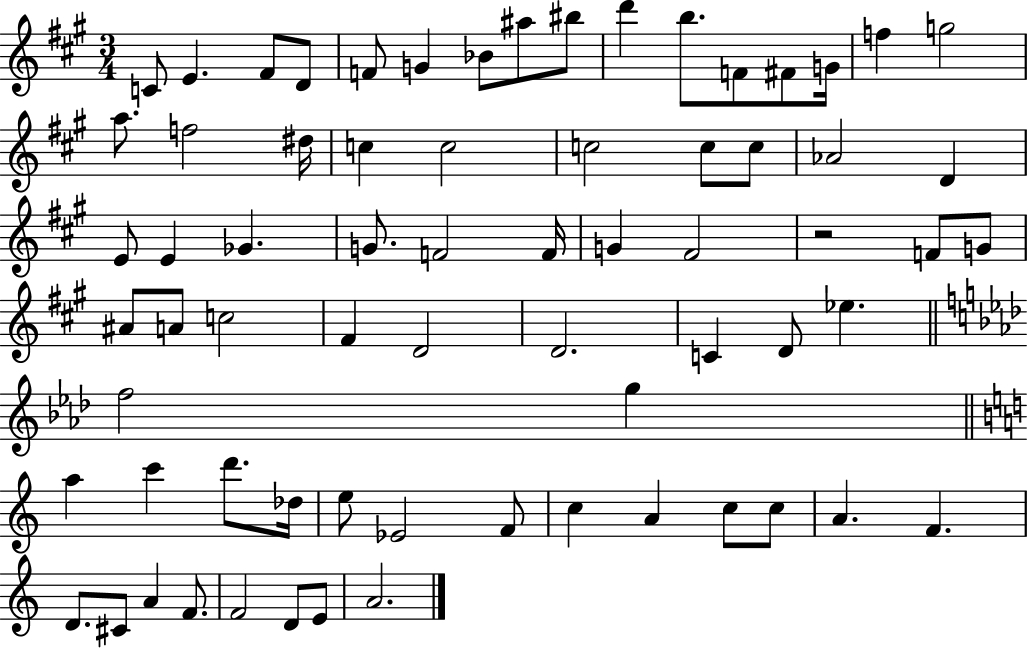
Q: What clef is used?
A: treble